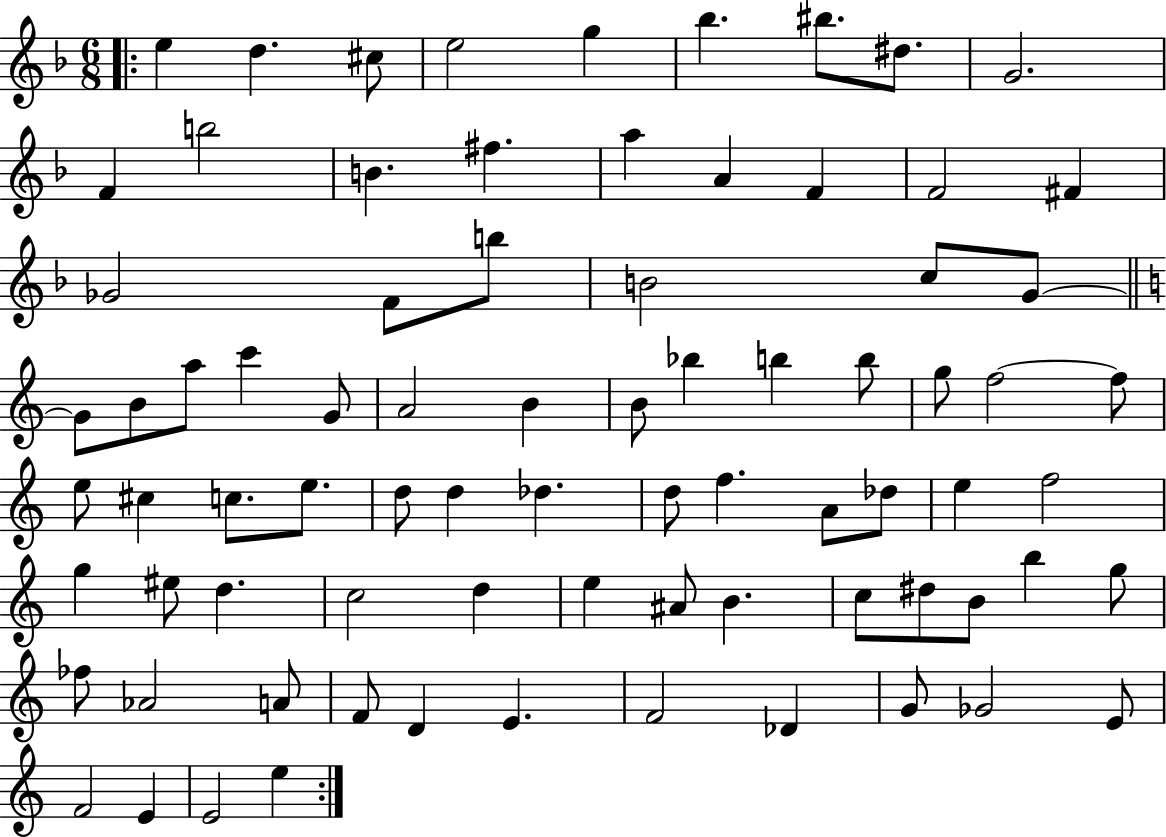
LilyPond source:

{
  \clef treble
  \numericTimeSignature
  \time 6/8
  \key f \major
  \repeat volta 2 { \bar ".|:" e''4 d''4. cis''8 | e''2 g''4 | bes''4. bis''8. dis''8. | g'2. | \break f'4 b''2 | b'4. fis''4. | a''4 a'4 f'4 | f'2 fis'4 | \break ges'2 f'8 b''8 | b'2 c''8 g'8~ | \bar "||" \break \key c \major g'8 b'8 a''8 c'''4 g'8 | a'2 b'4 | b'8 bes''4 b''4 b''8 | g''8 f''2~ f''8 | \break e''8 cis''4 c''8. e''8. | d''8 d''4 des''4. | d''8 f''4. a'8 des''8 | e''4 f''2 | \break g''4 eis''8 d''4. | c''2 d''4 | e''4 ais'8 b'4. | c''8 dis''8 b'8 b''4 g''8 | \break fes''8 aes'2 a'8 | f'8 d'4 e'4. | f'2 des'4 | g'8 ges'2 e'8 | \break f'2 e'4 | e'2 e''4 | }
}